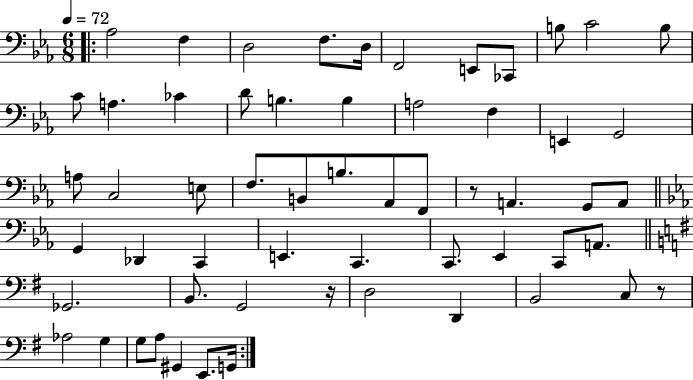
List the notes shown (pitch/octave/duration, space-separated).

Ab3/h F3/q D3/h F3/e. D3/s F2/h E2/e Cb2/e B3/e C4/h B3/e C4/e A3/q. Cb4/q D4/e B3/q. B3/q A3/h F3/q E2/q G2/h A3/e C3/h E3/e F3/e. B2/e B3/e. Ab2/e F2/e R/e A2/q. G2/e A2/e G2/q Db2/q C2/q E2/q. C2/q. C2/e. Eb2/q C2/e A2/e. Gb2/h. B2/e. G2/h R/s D3/h D2/q B2/h C3/e R/e Ab3/h G3/q G3/e A3/e G#2/q E2/e. G2/s